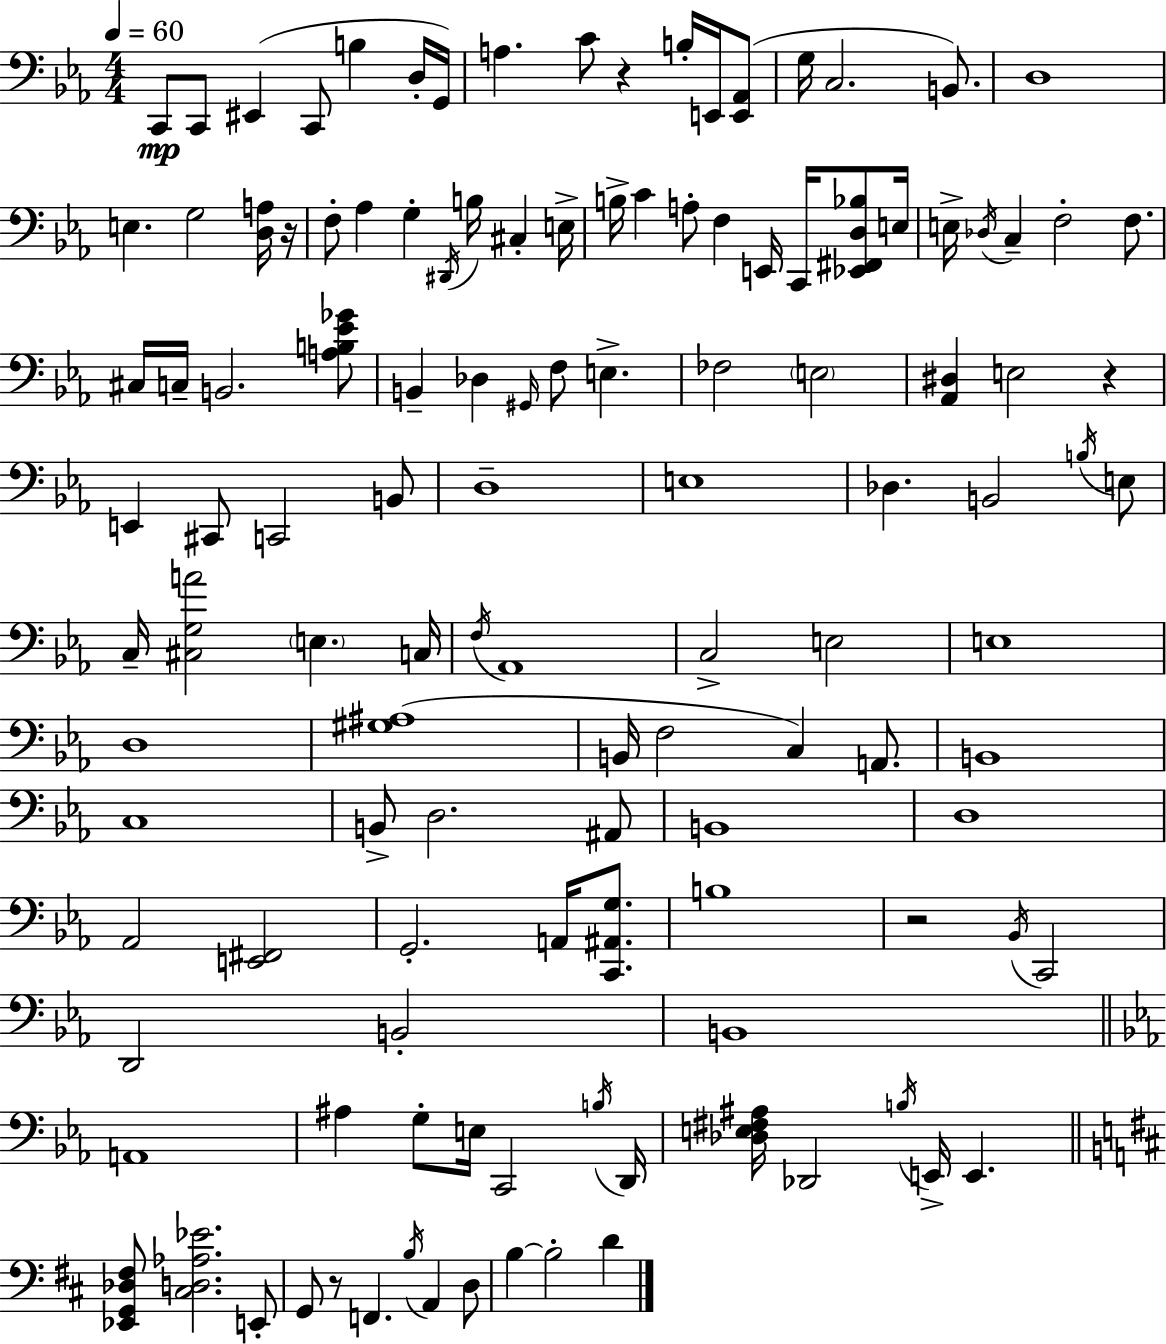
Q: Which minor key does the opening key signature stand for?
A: C minor